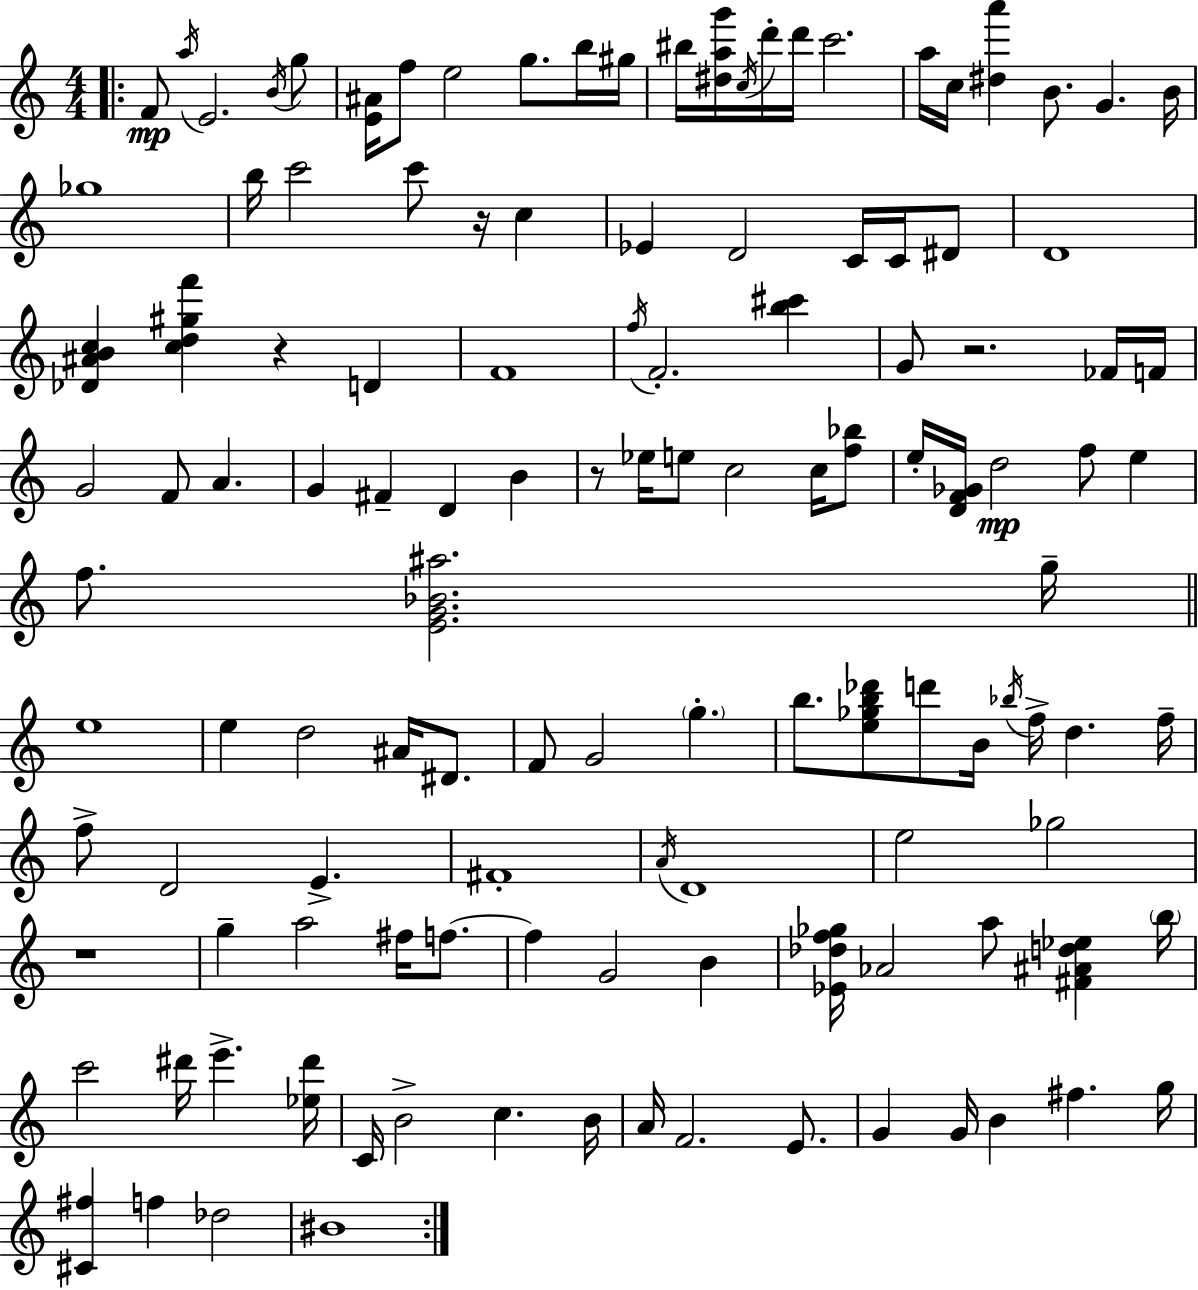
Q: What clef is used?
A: treble